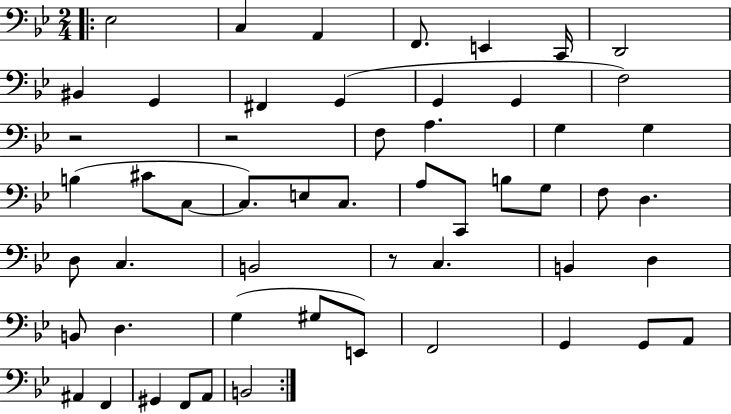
Eb3/h C3/q A2/q F2/e. E2/q C2/s D2/h B#2/q G2/q F#2/q G2/q G2/q G2/q F3/h R/h R/h F3/e A3/q. G3/q G3/q B3/q C#4/e C3/e C3/e. E3/e C3/e. A3/e C2/e B3/e G3/e F3/e D3/q. D3/e C3/q. B2/h R/e C3/q. B2/q D3/q B2/e D3/q. G3/q G#3/e E2/e F2/h G2/q G2/e A2/e A#2/q F2/q G#2/q F2/e A2/e B2/h